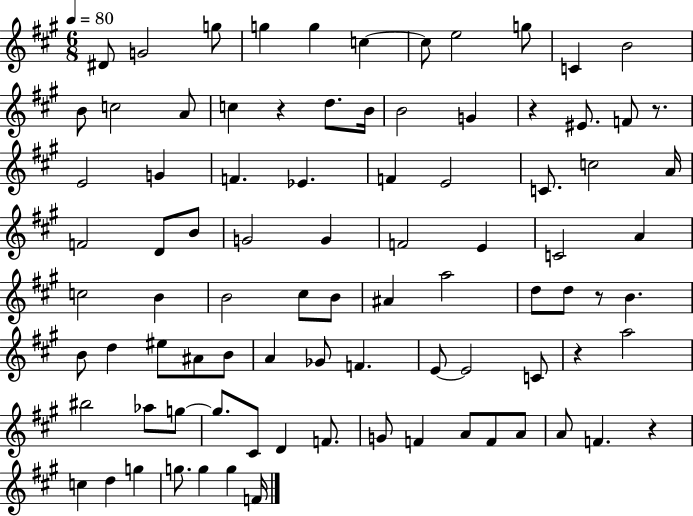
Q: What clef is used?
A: treble